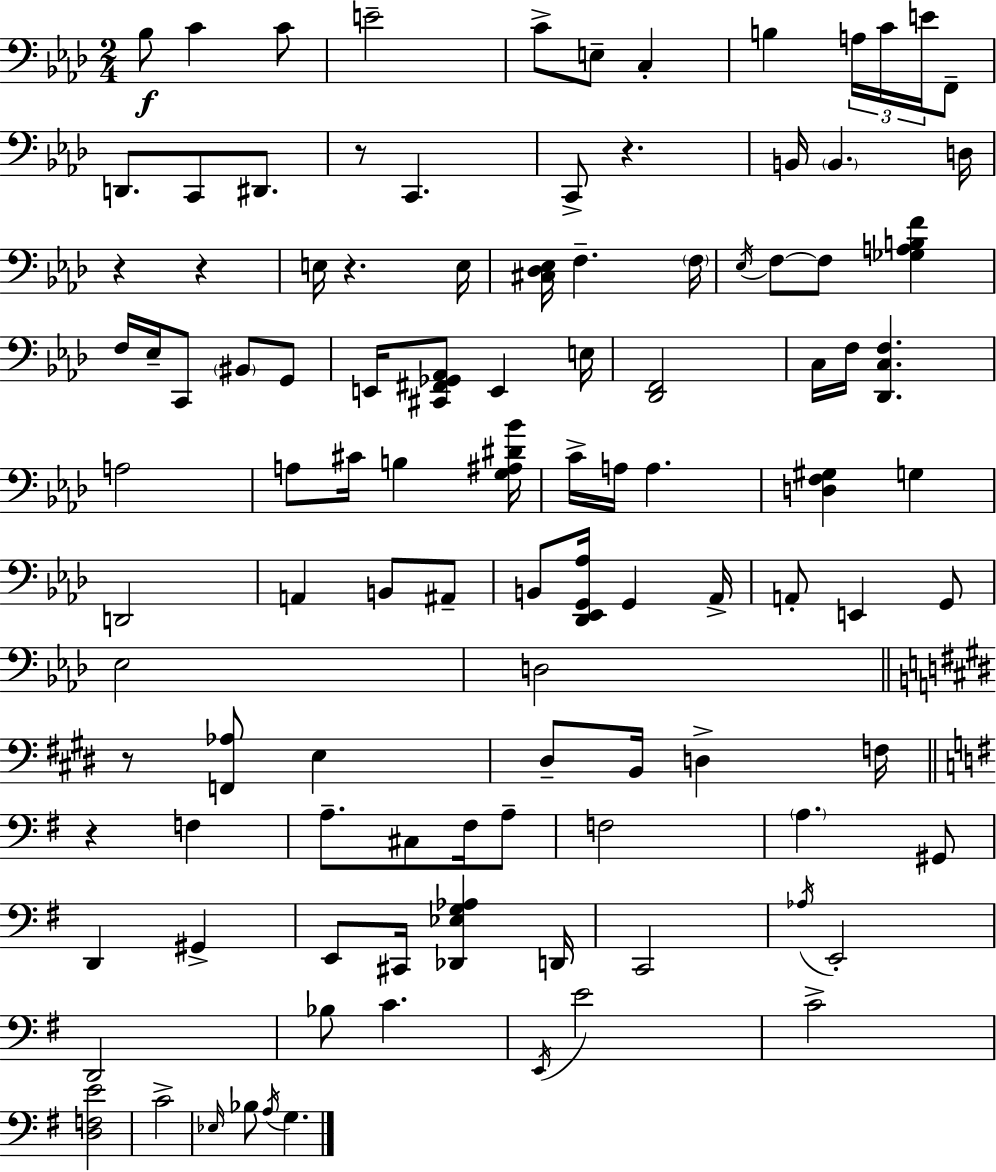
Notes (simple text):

Bb3/e C4/q C4/e E4/h C4/e E3/e C3/q B3/q 3(A3/s C4/s E4/s) F2/e D2/e. C2/e D#2/e. R/e C2/q. C2/e R/q. B2/s B2/q. D3/s R/q R/q E3/s R/q. E3/s [C#3,Db3,Eb3]/s F3/q. F3/s {Eb3/s} F3/e F3/e [Gb3,A3,B3,F4]/q F3/s Eb3/s C2/e B#2/e G2/e E2/s [C#2,F#2,Gb2,Ab2]/e E2/q E3/s [Db2,F2]/h C3/s F3/s [Db2,C3,F3]/q. A3/h A3/e C#4/s B3/q [G3,A#3,D#4,Bb4]/s C4/s A3/s A3/q. [D3,F3,G#3]/q G3/q D2/h A2/q B2/e A#2/e B2/e [Db2,Eb2,G2,Ab3]/s G2/q Ab2/s A2/e E2/q G2/e Eb3/h D3/h R/e [F2,Ab3]/e E3/q D#3/e B2/s D3/q F3/s R/q F3/q A3/e. C#3/e F#3/s A3/e F3/h A3/q. G#2/e D2/q G#2/q E2/e C#2/s [Db2,Eb3,G3,Ab3]/q D2/s C2/h {Ab3/s} E2/h D2/h Bb3/e C4/q. {E2/s} E4/h C4/h [D3,F3,E4]/h C4/h {Eb3/s} Bb3/e {A3/s} G3/q.